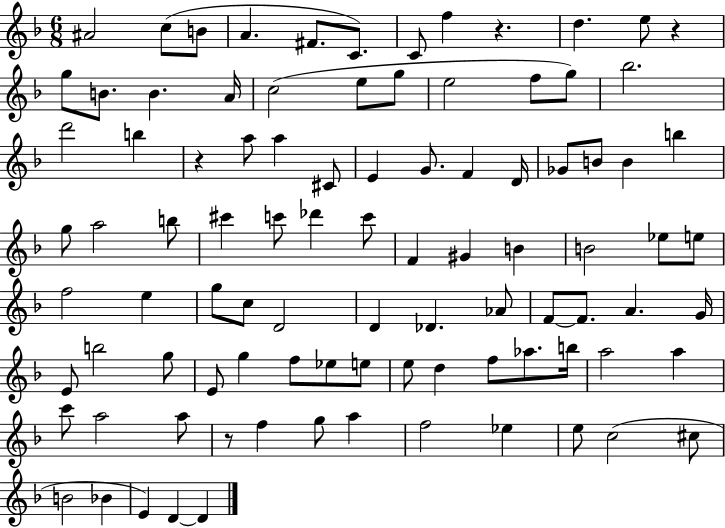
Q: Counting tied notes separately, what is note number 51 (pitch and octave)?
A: C5